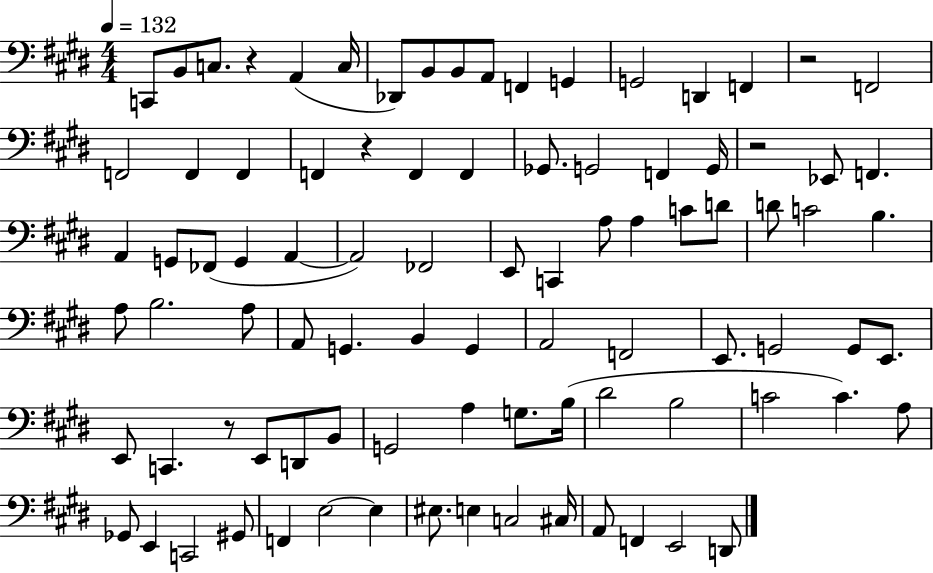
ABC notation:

X:1
T:
M:4/4
L:1/8
Q:1/4=132
K:E clef=bass
=C,, B,, =C,3/2 z2 (A,,2 =C,/2 | _D,,) B,, B,, A,, =F,,2 =G,,2 | =G,,4 =D,,2 =F,,2 | z4 =F,,4 |
=F,,4 =F,,2 =F,,2 | =F,,2 z2 =F,,2 =F,,2 | _G,,3/2 =G,,4 =F,,2 =G,,/2 | z4 _E,, =F,,3 |
A,,2 =G,, (_F,, =G,,2 A,,2- | A,,4) _F,,4 | E,, =C,,2 A, A,2 =C =D | =D =C4 B,3 |
A, B,6 A, | A,, =G,,3 B,,2 =G,,2 | A,,4 =F,,4 | E,,3/2 =G,,4 =G,, E,,3/2 |
E,, =C,,3 z E,, =D,, B,, | =G,,4 A,2 =G,3/2 (B,/2 | D4 B,4 | =C4 =C3) A, |
_G,, E,,2 =C,,4 ^G,, | =F,,2 E,4- E,2 | ^E,3/2 =E,2 =C,4 ^C,/2 | A,, =F,,2 E,,4 =D,, |]